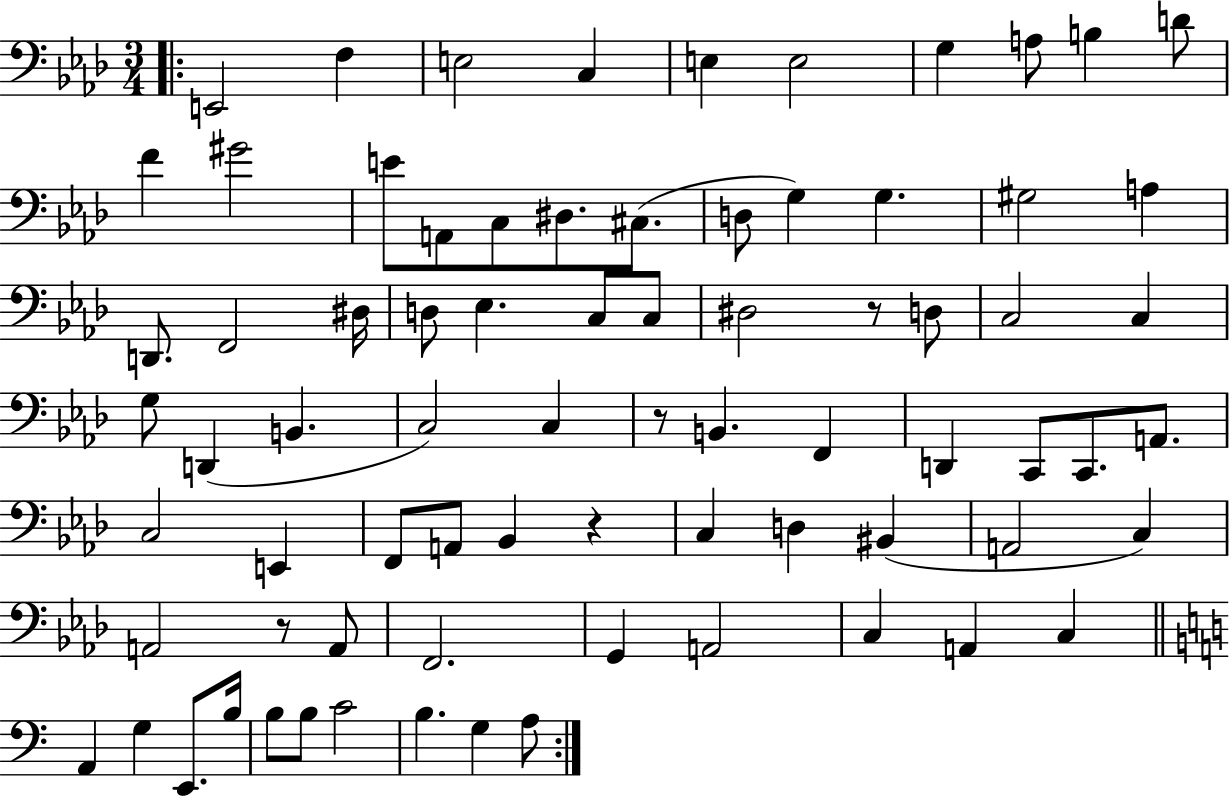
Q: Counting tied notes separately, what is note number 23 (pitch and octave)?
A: D2